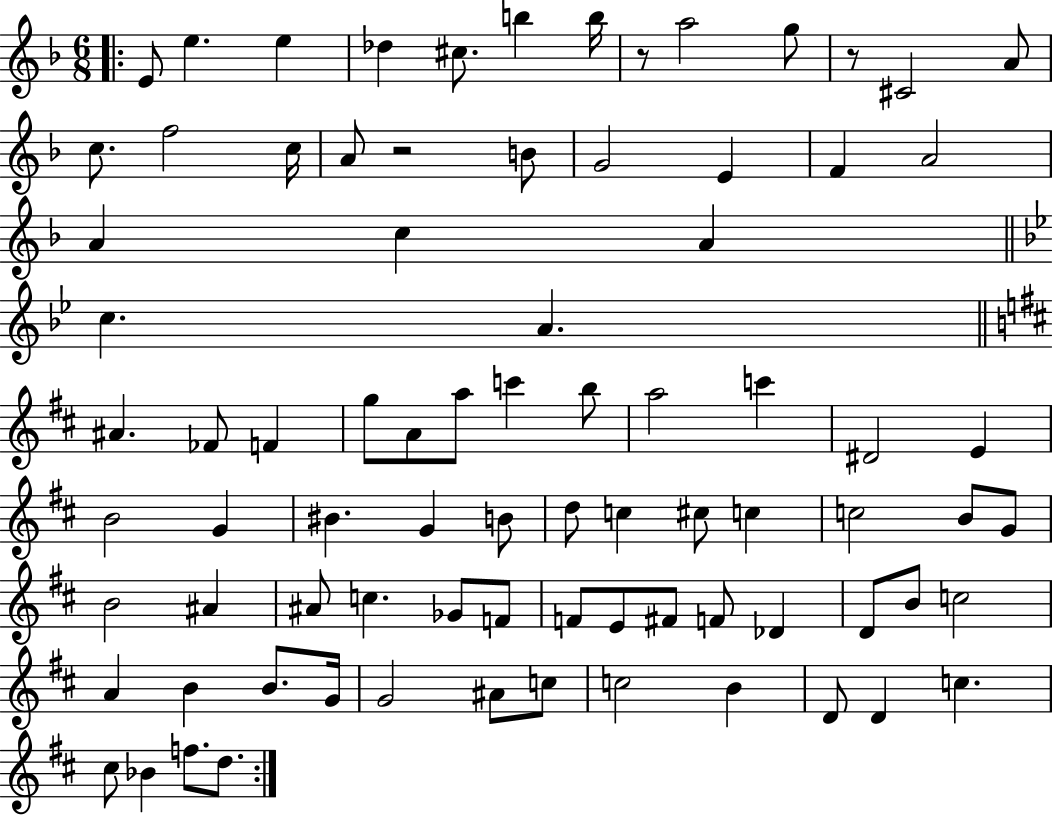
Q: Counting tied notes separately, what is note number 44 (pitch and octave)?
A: C5